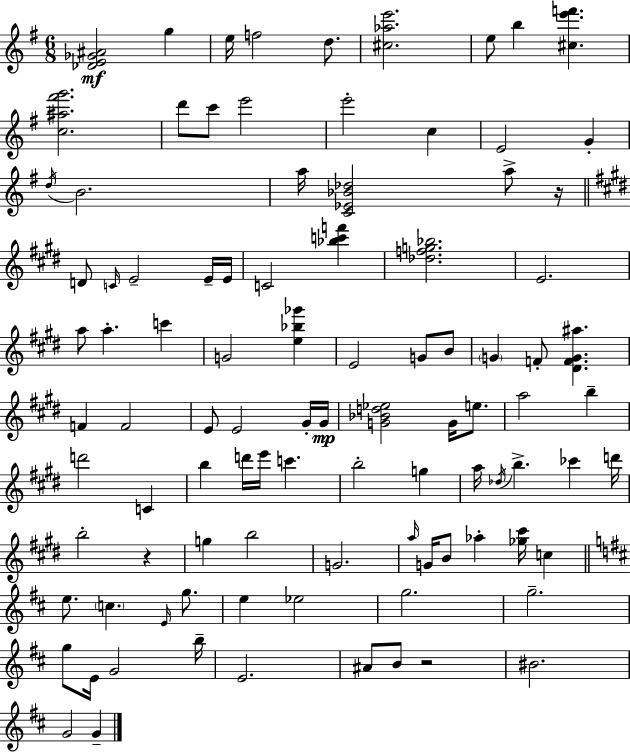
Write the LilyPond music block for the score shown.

{
  \clef treble
  \numericTimeSignature
  \time 6/8
  \key g \major
  <des' e' ges' ais'>2\mf g''4 | e''16 f''2 d''8. | <cis'' aes'' e'''>2. | e''8 b''4 <cis'' e''' f'''>4. | \break <c'' ais'' fis''' g'''>2. | d'''8 c'''8 e'''2 | e'''2-. c''4 | e'2 g'4-. | \break \acciaccatura { d''16 } b'2. | a''16 <c' ees' bes' des''>2 a''8-> r16 | \bar "||" \break \key e \major d'8 \grace { c'16 } e'2-- e'16-- e'16 | c'2 <bes'' c''' f'''>4 | <des'' f'' g'' bes''>2. | e'2. | \break a''8 a''4.-. c'''4 | g'2 <e'' bes'' ges'''>4 | e'2 g'8 b'8 | \parenthesize g'4 f'8-. <dis' f' g' ais''>4. | \break f'4 f'2 | e'8 e'2 gis'16-. gis'16\mp | <g' bes' d'' ees''>2 g'16 e''8. | a''2 b''4-- | \break d'''2 c'4 | b''4 d'''16 e'''16 c'''4. | b''2-. g''4 | a''16 \acciaccatura { des''16 } b''4.-> ces'''4 d'''16 | \break b''2-. r4 | g''4 b''2 | g'2. | \grace { a''16 } g'16 b'8 aes''4-. <ges'' cis'''>16 c''4 | \break \bar "||" \break \key b \minor e''8. \parenthesize c''4. \grace { e'16 } g''8. | e''4 ees''2 | g''2. | g''2.-- | \break g''8 e'16 g'2 b''16-- | e'2. | ais'8 b'8 r2 | bis'2. | \break g'2 g'4-- | \bar "|."
}